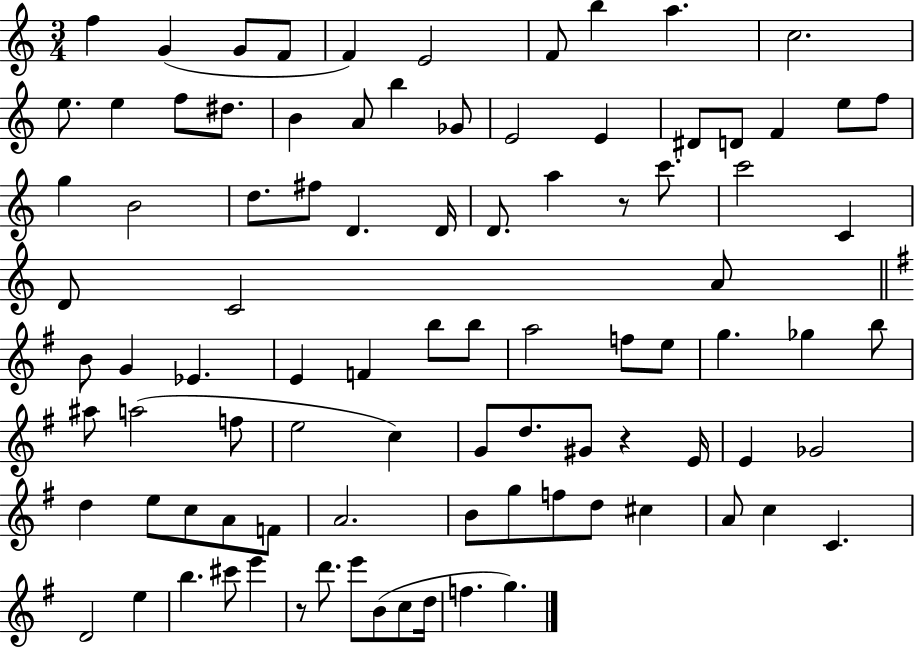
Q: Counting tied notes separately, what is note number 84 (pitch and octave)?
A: E6